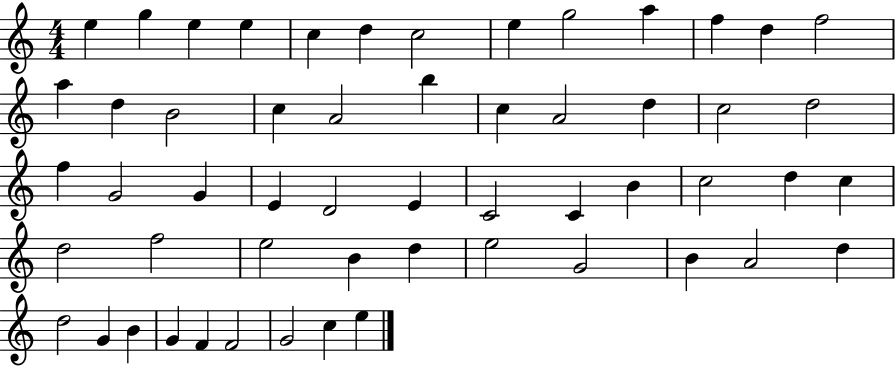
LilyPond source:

{
  \clef treble
  \numericTimeSignature
  \time 4/4
  \key c \major
  e''4 g''4 e''4 e''4 | c''4 d''4 c''2 | e''4 g''2 a''4 | f''4 d''4 f''2 | \break a''4 d''4 b'2 | c''4 a'2 b''4 | c''4 a'2 d''4 | c''2 d''2 | \break f''4 g'2 g'4 | e'4 d'2 e'4 | c'2 c'4 b'4 | c''2 d''4 c''4 | \break d''2 f''2 | e''2 b'4 d''4 | e''2 g'2 | b'4 a'2 d''4 | \break d''2 g'4 b'4 | g'4 f'4 f'2 | g'2 c''4 e''4 | \bar "|."
}